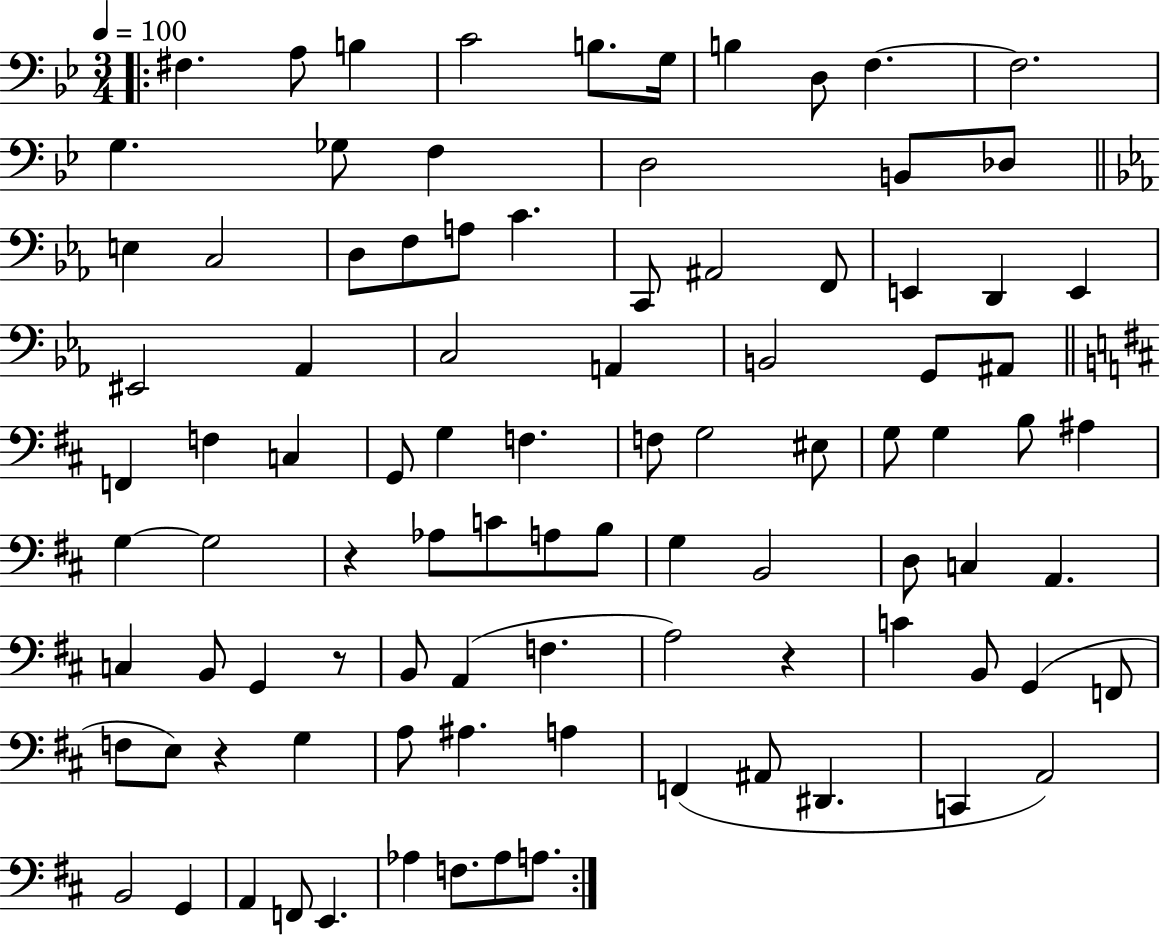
F#3/q. A3/e B3/q C4/h B3/e. G3/s B3/q D3/e F3/q. F3/h. G3/q. Gb3/e F3/q D3/h B2/e Db3/e E3/q C3/h D3/e F3/e A3/e C4/q. C2/e A#2/h F2/e E2/q D2/q E2/q E#2/h Ab2/q C3/h A2/q B2/h G2/e A#2/e F2/q F3/q C3/q G2/e G3/q F3/q. F3/e G3/h E#3/e G3/e G3/q B3/e A#3/q G3/q G3/h R/q Ab3/e C4/e A3/e B3/e G3/q B2/h D3/e C3/q A2/q. C3/q B2/e G2/q R/e B2/e A2/q F3/q. A3/h R/q C4/q B2/e G2/q F2/e F3/e E3/e R/q G3/q A3/e A#3/q. A3/q F2/q A#2/e D#2/q. C2/q A2/h B2/h G2/q A2/q F2/e E2/q. Ab3/q F3/e. Ab3/e A3/e.